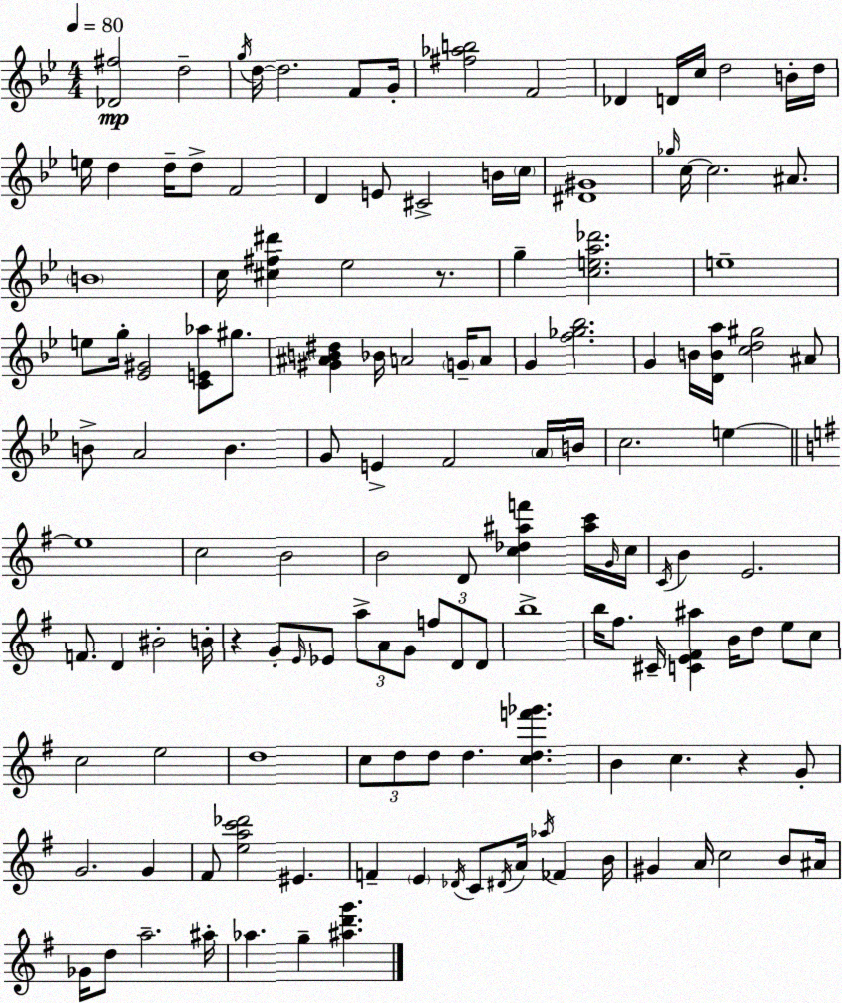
X:1
T:
M:4/4
L:1/8
Q:1/4=80
K:Bb
!mp![_D^f]4 !tenuto!=d4 | {/g/2} d/2- d6 F .G/2 | [^f_a=b]4 =F4 | _D2 =D/2 c/2 =d4 .=B/2 =d/2 |
=e/2 d2 !tenuto!d/2 !accent!d F4 | D2 =E !accent!^C4 =B/2 =c/2 | [^D^G]8 | {_g/2} c/2- c6 ^A3/2 |
=B8 | c/2 [^c^f^d']2 e4 z3/2 | !tenuto!g2 [c=ea_d']6 | !tenuto!=e8 |
=e .g/2 [_E^G]4 [C=E_a] ^g3/2 | [^G^A=B^d]2 _B/2 =A4 !tenuto!=G/2 =A | G2 [f_gb]6 | G2 =B/2 [D=Ba]/2 [cd^g]4 ^A |
!accent!=B A4 =B3 | G !accent!=E2 F4 A/2 =B/2 | c6 =e2- ||
K:G
e8 | c4 B4 | B4 D [c_d^a=f']2 [^ac']/2 {G/2} c/2 | {/C/2} B2 E6 |
=F3/2 D2 .^B4 .=B/2 | z2 .G {E/2} _E (3!accent!a A G (3=f D D | !accent!b8 | b/2 f3/2 !tenuto!^C/2 [=CEF^a]2 B/2 d e =c |
c4 e4 | d8 | (3c d d d3 [cd=f'_g']3 | B2 c3 z2 .G |
G6 G2 | F [eac'_d']4 ^E3 | !tenuto!=F2 E2 {/_D/2} C {/^D/2} A/2 {/_a/2} _F2 B/2 | ^G2 A/2 c4 B ^A/2 |
_G/2 d !tenuto!a6 .^a/2 | _a3 !tenuto!g2 [^ad'g']3 |]